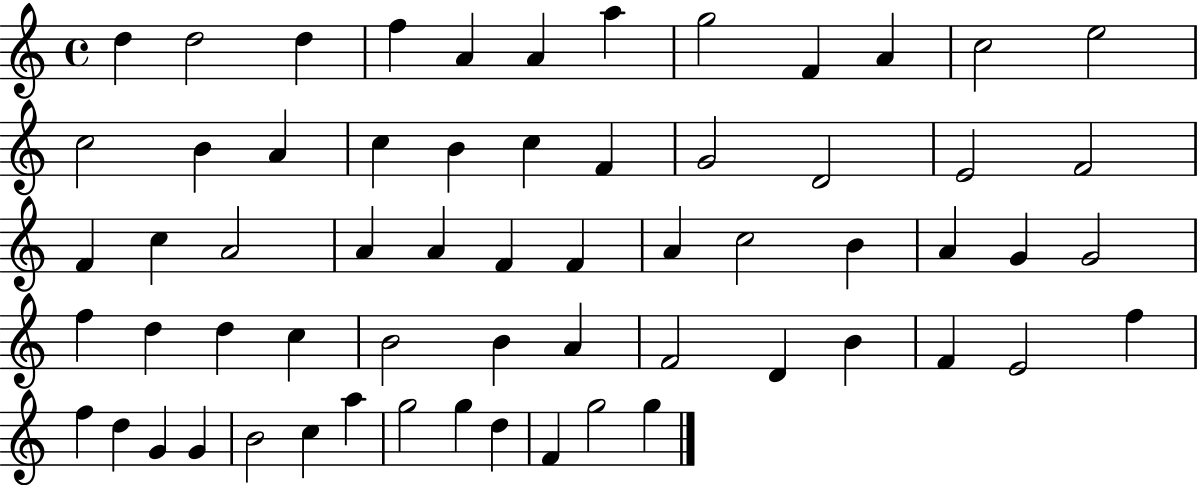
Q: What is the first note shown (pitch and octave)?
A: D5